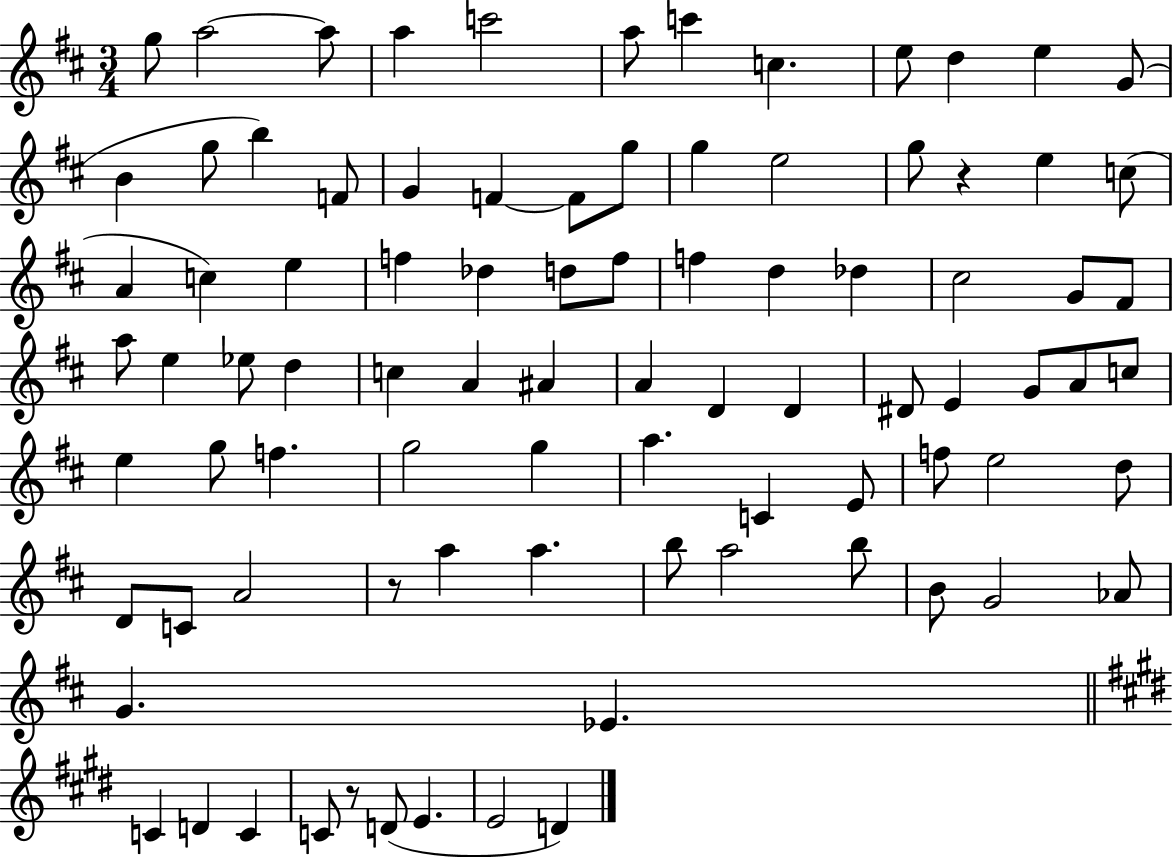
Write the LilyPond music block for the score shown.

{
  \clef treble
  \numericTimeSignature
  \time 3/4
  \key d \major
  g''8 a''2~ a''8 | a''4 c'''2 | a''8 c'''4 c''4. | e''8 d''4 e''4 g'8( | \break b'4 g''8 b''4) f'8 | g'4 f'4~ f'8 g''8 | g''4 e''2 | g''8 r4 e''4 c''8( | \break a'4 c''4) e''4 | f''4 des''4 d''8 f''8 | f''4 d''4 des''4 | cis''2 g'8 fis'8 | \break a''8 e''4 ees''8 d''4 | c''4 a'4 ais'4 | a'4 d'4 d'4 | dis'8 e'4 g'8 a'8 c''8 | \break e''4 g''8 f''4. | g''2 g''4 | a''4. c'4 e'8 | f''8 e''2 d''8 | \break d'8 c'8 a'2 | r8 a''4 a''4. | b''8 a''2 b''8 | b'8 g'2 aes'8 | \break g'4. ees'4. | \bar "||" \break \key e \major c'4 d'4 c'4 | c'8 r8 d'8( e'4. | e'2 d'4) | \bar "|."
}